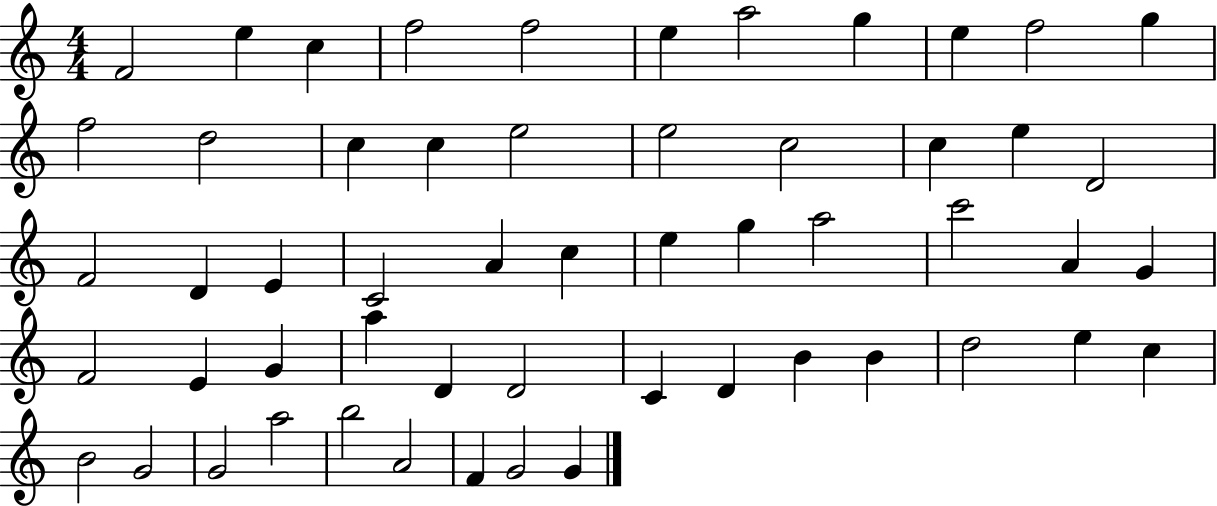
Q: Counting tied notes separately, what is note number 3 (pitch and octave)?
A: C5